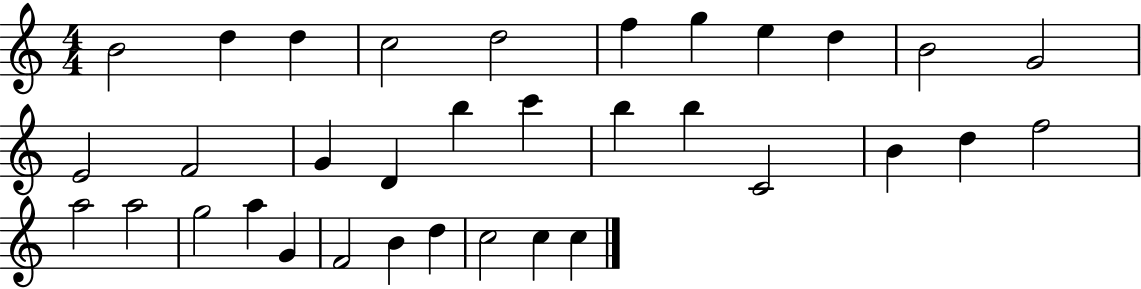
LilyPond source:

{
  \clef treble
  \numericTimeSignature
  \time 4/4
  \key c \major
  b'2 d''4 d''4 | c''2 d''2 | f''4 g''4 e''4 d''4 | b'2 g'2 | \break e'2 f'2 | g'4 d'4 b''4 c'''4 | b''4 b''4 c'2 | b'4 d''4 f''2 | \break a''2 a''2 | g''2 a''4 g'4 | f'2 b'4 d''4 | c''2 c''4 c''4 | \break \bar "|."
}